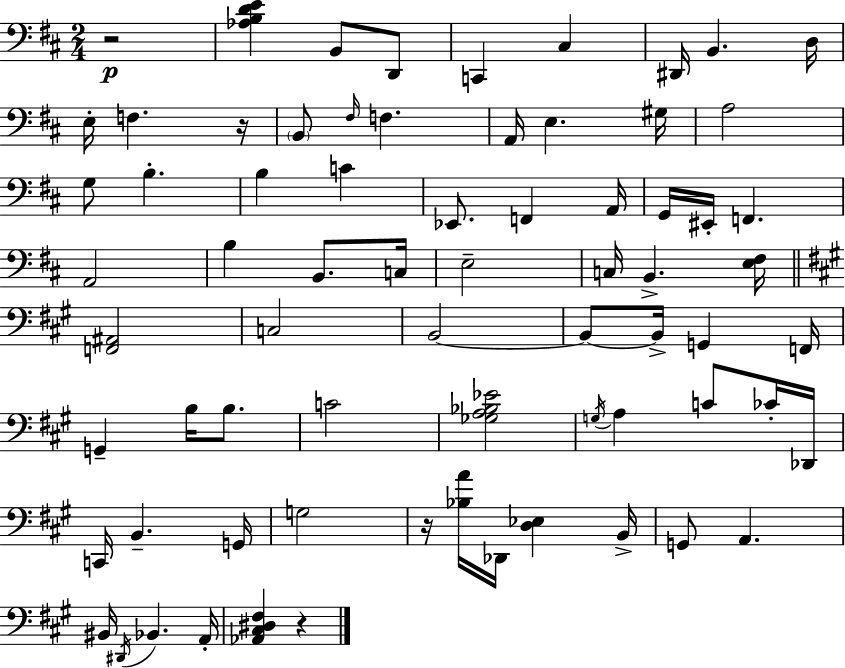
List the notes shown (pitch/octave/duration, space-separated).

R/h [Ab3,B3,D4,E4]/q B2/e D2/e C2/q C#3/q D#2/s B2/q. D3/s E3/s F3/q. R/s B2/e {F#3/s} F3/q. A2/s E3/q. G#3/s A3/h G3/e B3/q. B3/q C4/q Eb2/e. F2/q A2/s G2/s E#2/s F2/q. A2/h B3/q B2/e. C3/s E3/h C3/s B2/q. [E3,F#3]/s [F2,A#2]/h C3/h B2/h B2/e B2/s G2/q F2/s G2/q B3/s B3/e. C4/h [Gb3,A3,Bb3,Eb4]/h {G3/s} A3/q C4/e Cb4/s Db2/s C2/s B2/q. G2/s G3/h R/s [Bb3,A4]/s Db2/s [D3,Eb3]/q B2/s G2/e A2/q. B#2/s {D#2/s} Bb2/q. A2/s [Ab2,C#3,D#3,F#3]/q R/q